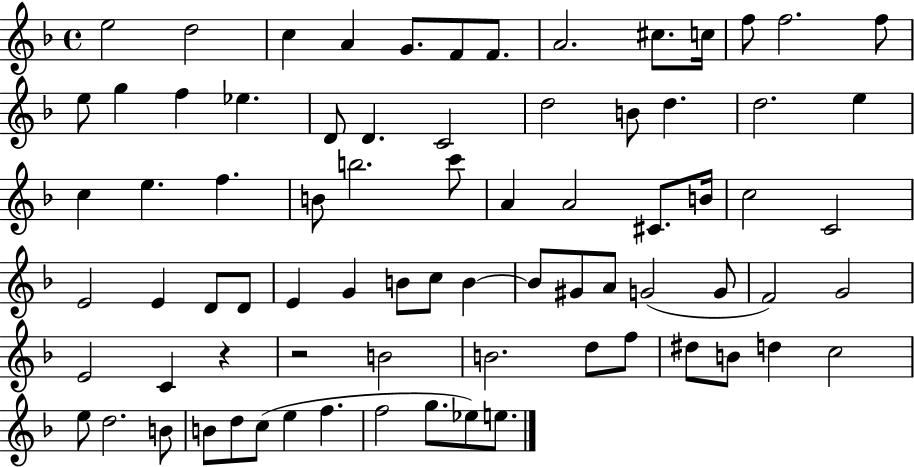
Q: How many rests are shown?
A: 2